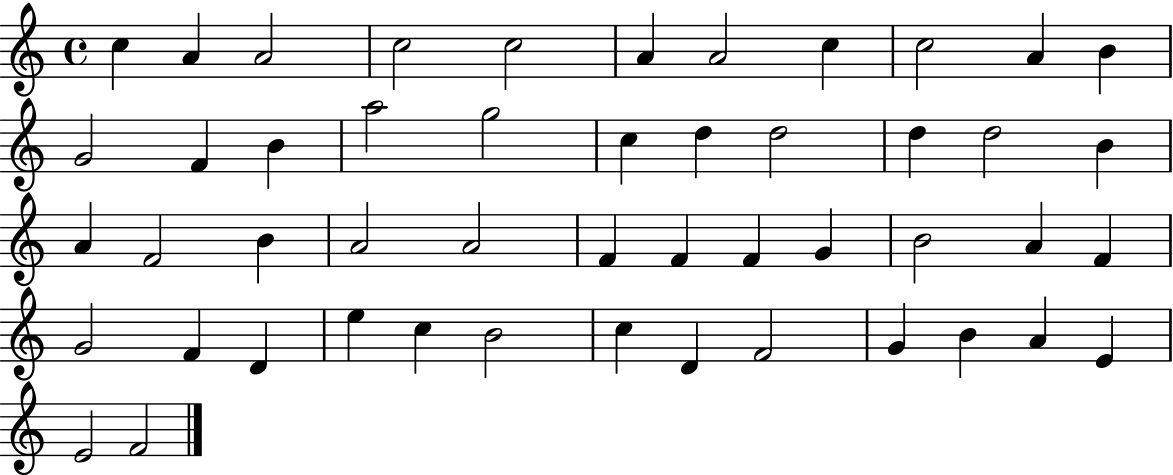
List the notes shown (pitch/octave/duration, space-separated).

C5/q A4/q A4/h C5/h C5/h A4/q A4/h C5/q C5/h A4/q B4/q G4/h F4/q B4/q A5/h G5/h C5/q D5/q D5/h D5/q D5/h B4/q A4/q F4/h B4/q A4/h A4/h F4/q F4/q F4/q G4/q B4/h A4/q F4/q G4/h F4/q D4/q E5/q C5/q B4/h C5/q D4/q F4/h G4/q B4/q A4/q E4/q E4/h F4/h